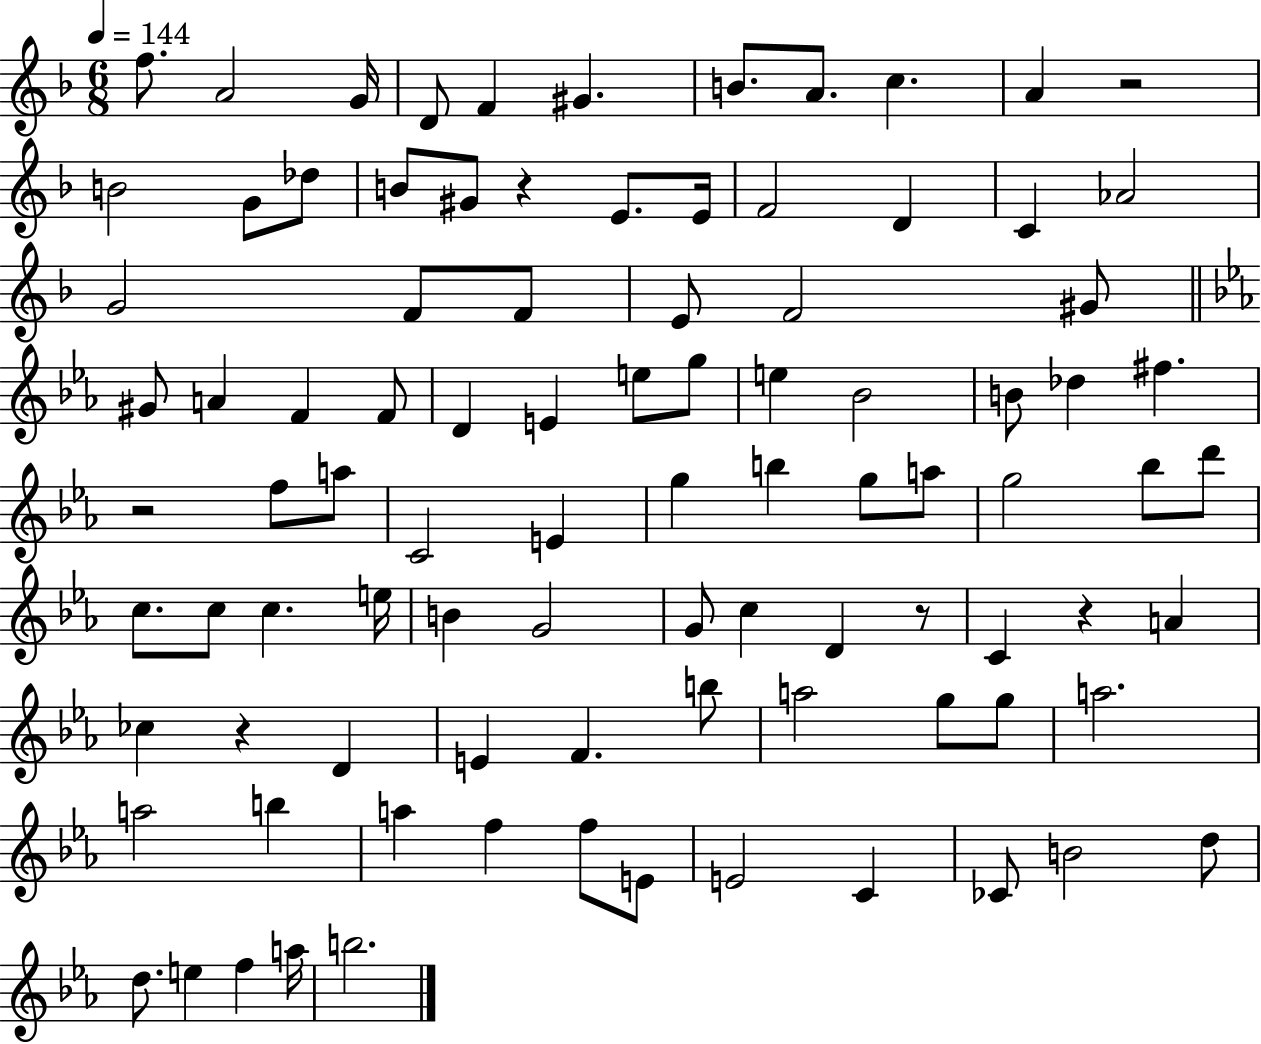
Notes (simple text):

F5/e. A4/h G4/s D4/e F4/q G#4/q. B4/e. A4/e. C5/q. A4/q R/h B4/h G4/e Db5/e B4/e G#4/e R/q E4/e. E4/s F4/h D4/q C4/q Ab4/h G4/h F4/e F4/e E4/e F4/h G#4/e G#4/e A4/q F4/q F4/e D4/q E4/q E5/e G5/e E5/q Bb4/h B4/e Db5/q F#5/q. R/h F5/e A5/e C4/h E4/q G5/q B5/q G5/e A5/e G5/h Bb5/e D6/e C5/e. C5/e C5/q. E5/s B4/q G4/h G4/e C5/q D4/q R/e C4/q R/q A4/q Cb5/q R/q D4/q E4/q F4/q. B5/e A5/h G5/e G5/e A5/h. A5/h B5/q A5/q F5/q F5/e E4/e E4/h C4/q Cb4/e B4/h D5/e D5/e. E5/q F5/q A5/s B5/h.